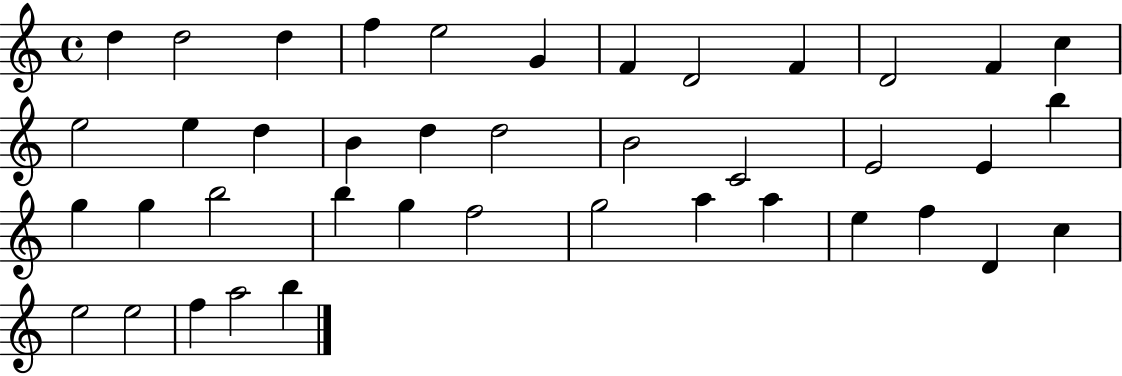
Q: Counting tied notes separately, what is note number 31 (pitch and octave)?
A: A5